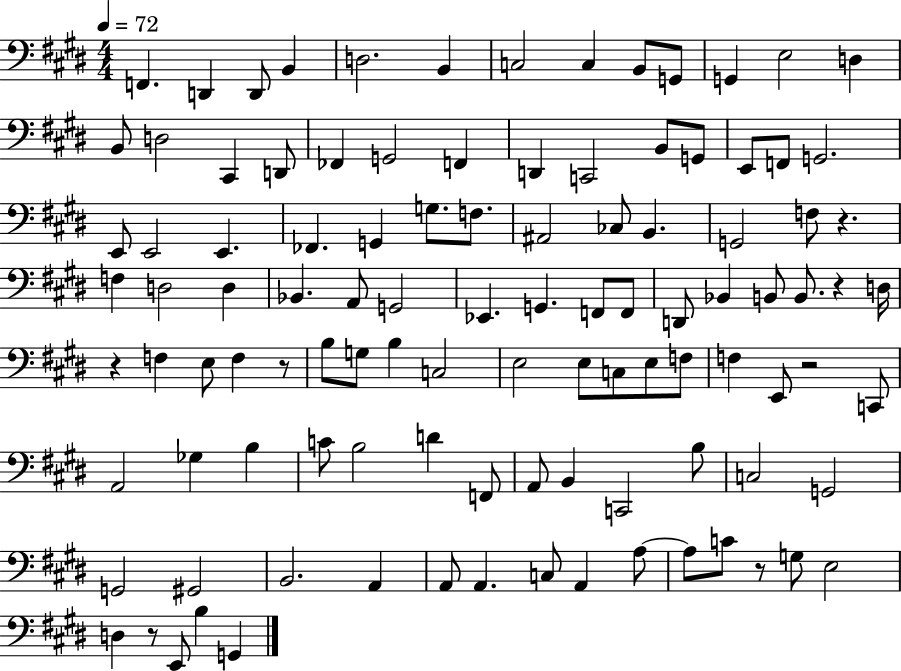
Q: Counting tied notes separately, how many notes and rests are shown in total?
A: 106